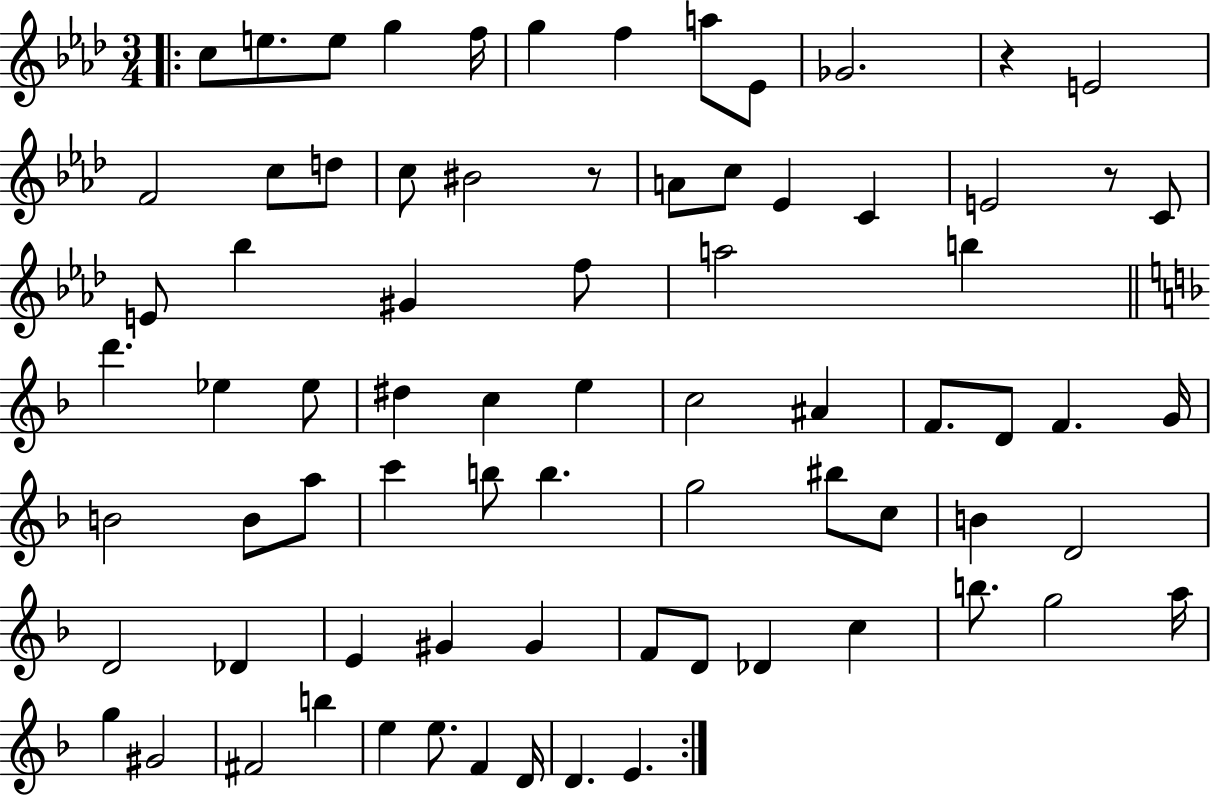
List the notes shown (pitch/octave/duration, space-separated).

C5/e E5/e. E5/e G5/q F5/s G5/q F5/q A5/e Eb4/e Gb4/h. R/q E4/h F4/h C5/e D5/e C5/e B#4/h R/e A4/e C5/e Eb4/q C4/q E4/h R/e C4/e E4/e Bb5/q G#4/q F5/e A5/h B5/q D6/q. Eb5/q Eb5/e D#5/q C5/q E5/q C5/h A#4/q F4/e. D4/e F4/q. G4/s B4/h B4/e A5/e C6/q B5/e B5/q. G5/h B#5/e C5/e B4/q D4/h D4/h Db4/q E4/q G#4/q G#4/q F4/e D4/e Db4/q C5/q B5/e. G5/h A5/s G5/q G#4/h F#4/h B5/q E5/q E5/e. F4/q D4/s D4/q. E4/q.